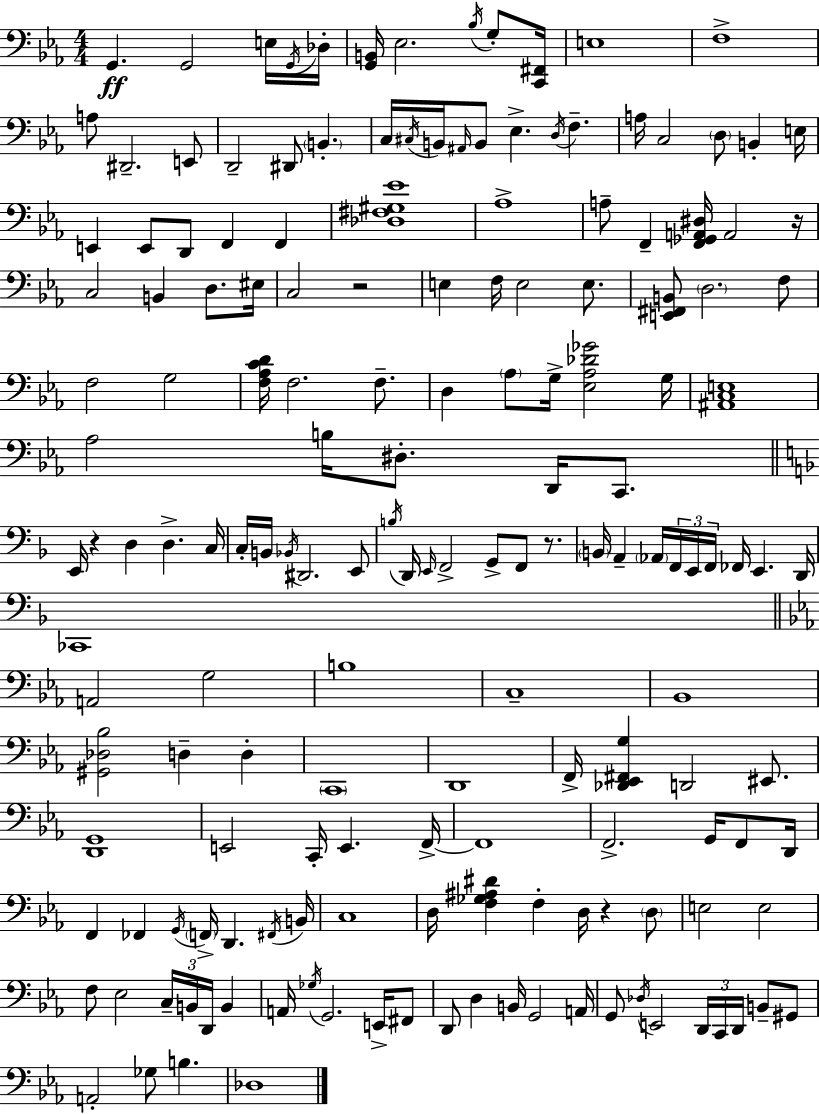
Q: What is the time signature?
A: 4/4